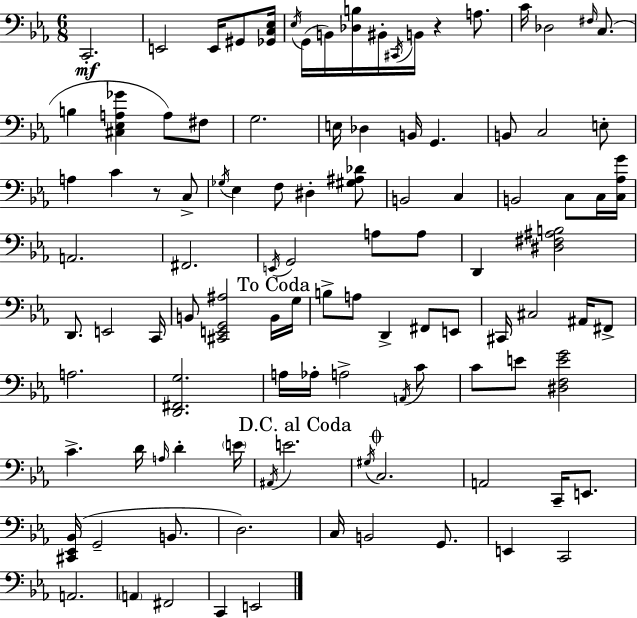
{
  \clef bass
  \numericTimeSignature
  \time 6/8
  \key c \minor
  c,2.-.\mf | e,2 e,16 gis,8 <ges, c ees>16 | \acciaccatura { ees16 }( g,16 b,16) <des b>16 bis,16-. \acciaccatura { cis,16 } b,16 r4 a8. | c'16 des2 \grace { fis16 }( c8. | \break b4 <cis ees a ges'>4 a8) fis8 | g2. | e16 des4 b,16 g,4. | b,8 c2 e8-. | \break a4 c'4 r8 c8-> | \acciaccatura { ges16 } ees4 f8 dis4-. <gis ais des'>8 | b,2 c4 | b,2 c8 c16 <c aes g'>16 | \break a,2. | fis,2. | \acciaccatura { e,16 } g,2 a8 a8 | d,4 <dis fis ais b>2 | \break d,8. e,2 c,16 | b,8 <cis, e, g, ais>2 b,16 g16 | \once \override Score.RehearsalMark.break-visibility = #begin-of-line-invisible \once \override Score.RehearsalMark.self-alignment-X = #RIGHT \mark "To Coda" b8-> a8 d,4-> fis,8 e,8 | cis,16 cis2 ais,16 fis,8-> | \break a2. | <d, fis, g>2. | a16 aes16-. a2-> \acciaccatura { a,16 } c'8 | c'8 e'8 <dis f e' g'>2 | \break c'4.-> d'16 \grace { a16 } d'4-. \parenthesize e'16 | \acciaccatura { ais,16 } e'2. | \once \override Score.RehearsalMark.break-visibility = #begin-of-line-invisible \once \override Score.RehearsalMark.self-alignment-X = #RIGHT \mark "D.C. al Coda" \acciaccatura { gis16 } <>^\markup { \musicglyph "scripts.coda" } c2. | a,2 c,16-- e,8. | \break <cis, ees, bes,>16( g,2-- b,8. | d2.) | c16 b,2 g,8. | e,4 c,2 | \break a,2. | \parenthesize a,4 fis,2 | c,4 e,2 | \bar "|."
}